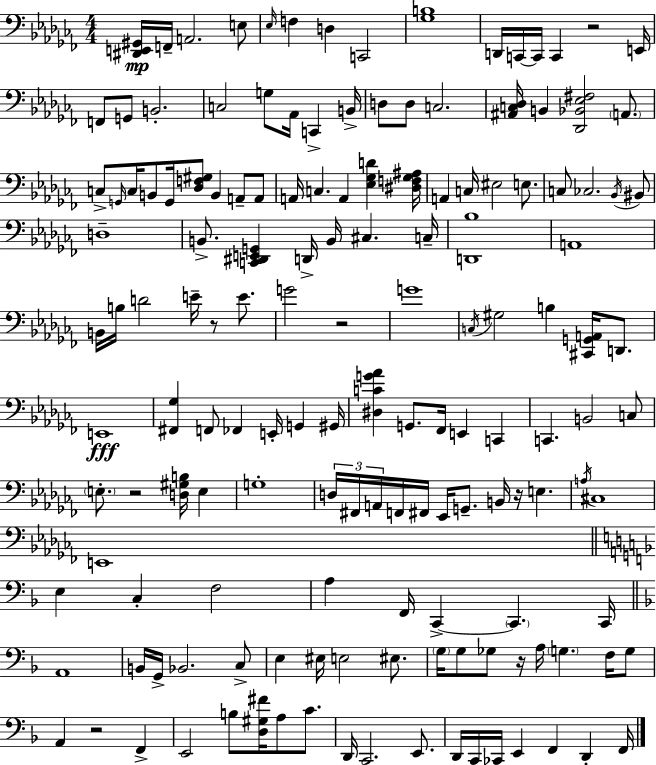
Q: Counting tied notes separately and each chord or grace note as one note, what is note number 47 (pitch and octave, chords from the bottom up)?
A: E3